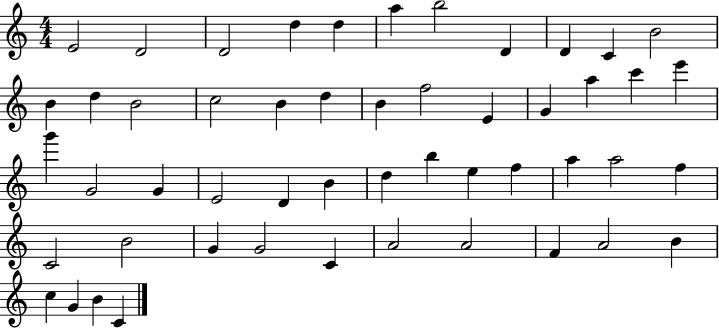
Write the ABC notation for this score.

X:1
T:
M:4/4
L:1/8
K:C
E4 D4 | D4 d2 d2 | a2 b4 D2 | D2 C2 B4 |
B2 d2 B4 | c4 B2 d2 | B2 f4 E2 | G2 a2 c'2 e'2 |
g'2 G4 G2 | E4 D2 B2 | d2 b2 e2 f2 | a2 a4 f2 |
C4 B4 | G2 G4 C2 | A4 A4 | F2 A4 B2 |
c2 G2 B2 C2 |]